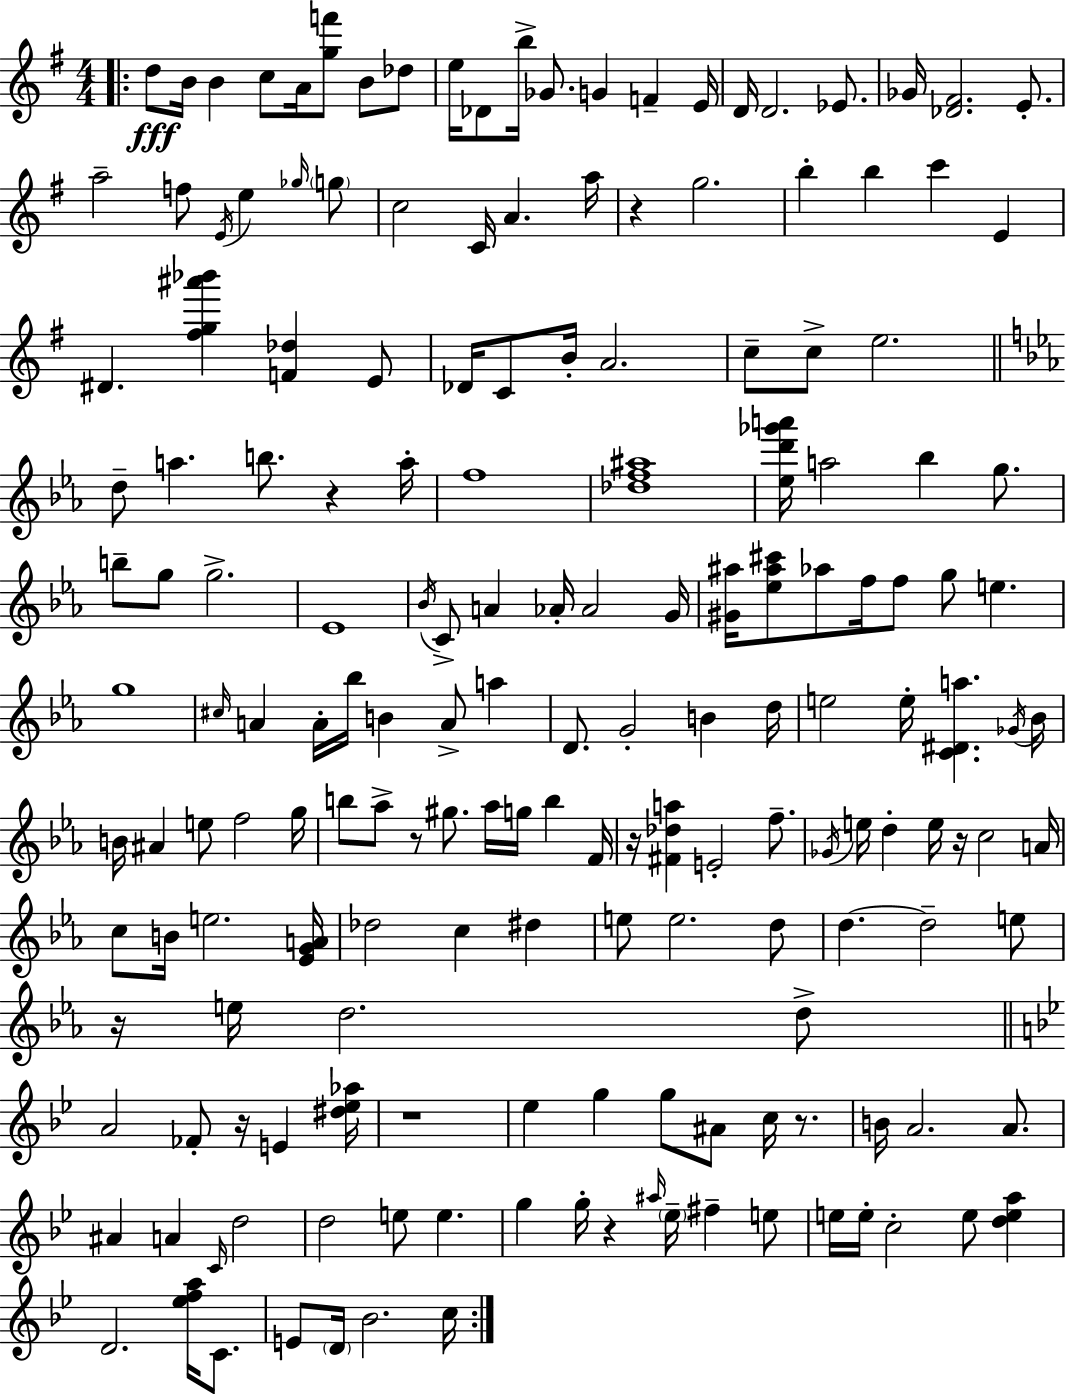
D5/e B4/s B4/q C5/e A4/s [G5,F6]/e B4/e Db5/e E5/s Db4/e B5/s Gb4/e. G4/q F4/q E4/s D4/s D4/h. Eb4/e. Gb4/s [Db4,F#4]/h. E4/e. A5/h F5/e {E4/s} E5/q {Gb5/s} G5/e C5/h C4/s A4/q. A5/s R/q G5/h. B5/q B5/q C6/q E4/q D#4/q. [F#5,G5,A#6,Bb6]/q [F4,Db5]/q E4/e Db4/s C4/e B4/s A4/h. C5/e C5/e E5/h. D5/e A5/q. B5/e. R/q A5/s F5/w [Db5,F5,A#5]/w [Eb5,D6,Gb6,A6]/s A5/h Bb5/q G5/e. B5/e G5/e G5/h. Eb4/w {Bb4/s} C4/e A4/q Ab4/s Ab4/h G4/s [G#4,A#5]/s [Eb5,A#5,C#6]/e Ab5/e F5/s F5/e G5/e E5/q. G5/w {C#5/s} A4/q A4/s Bb5/s B4/q A4/e A5/q D4/e. G4/h B4/q D5/s E5/h E5/s [C4,D#4,A5]/q. {Gb4/s} Bb4/s B4/s A#4/q E5/e F5/h G5/s B5/e Ab5/e R/e G#5/e. Ab5/s G5/s B5/q F4/s R/s [F#4,Db5,A5]/q E4/h F5/e. {Gb4/s} E5/s D5/q E5/s R/s C5/h A4/s C5/e B4/s E5/h. [Eb4,G4,A4]/s Db5/h C5/q D#5/q E5/e E5/h. D5/e D5/q. D5/h E5/e R/s E5/s D5/h. D5/e A4/h Fb4/e R/s E4/q [D#5,Eb5,Ab5]/s R/w Eb5/q G5/q G5/e A#4/e C5/s R/e. B4/s A4/h. A4/e. A#4/q A4/q {C4/s} D5/h D5/h E5/e E5/q. G5/q G5/s R/q {A#5/s} Eb5/s F#5/q E5/e E5/s E5/s C5/h E5/e [D5,E5,A5]/q D4/h. [Eb5,F5,A5]/s C4/e. E4/e D4/s Bb4/h. C5/s